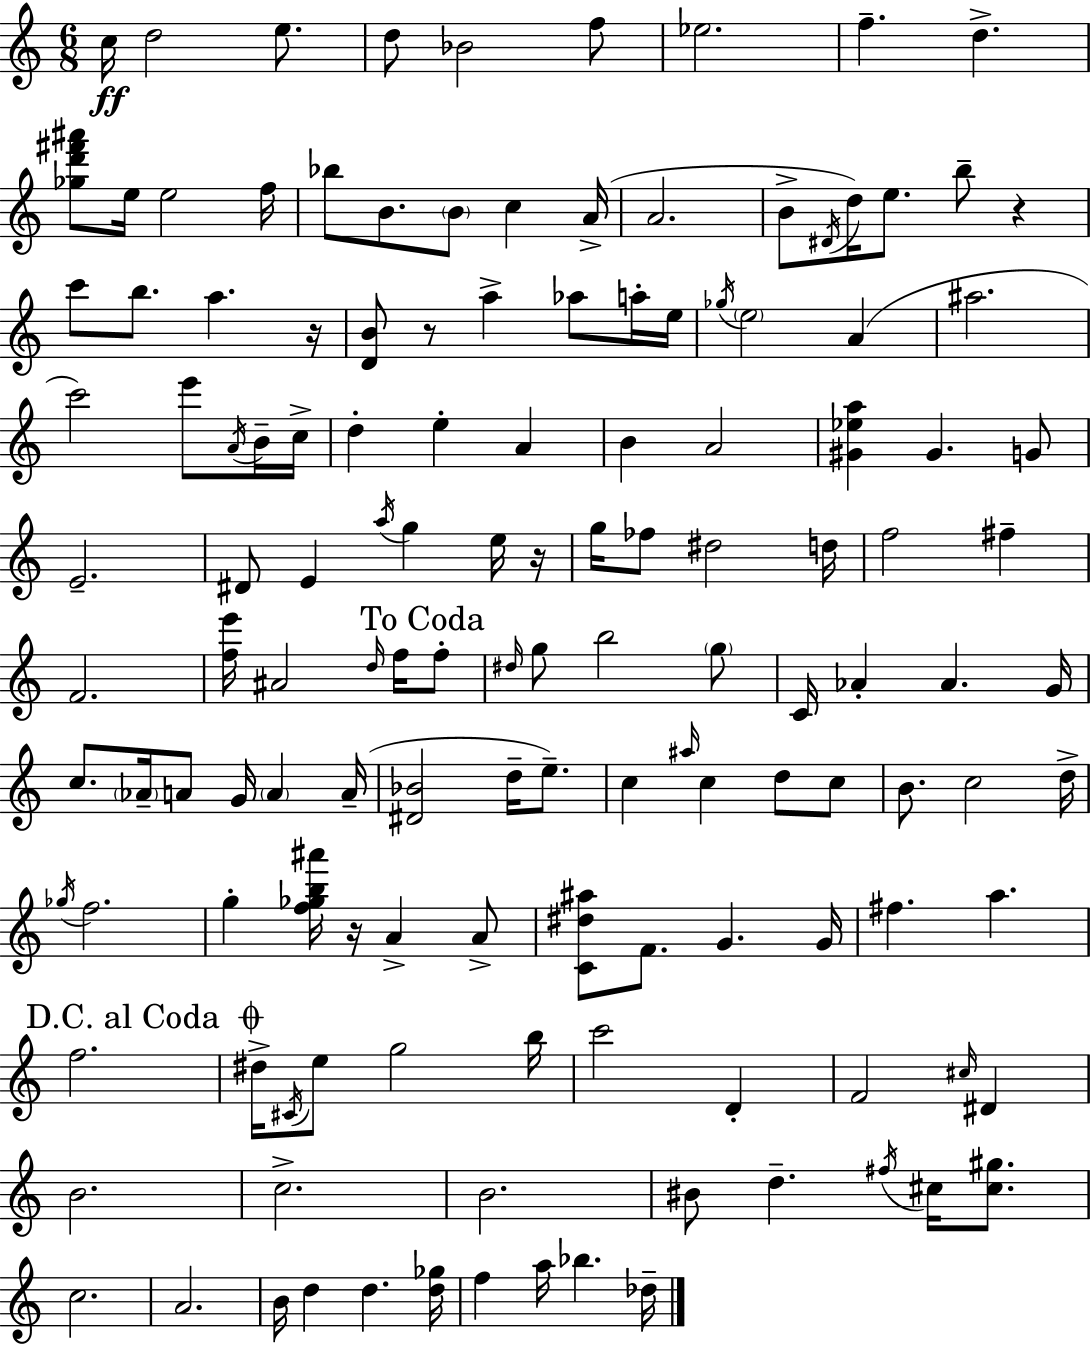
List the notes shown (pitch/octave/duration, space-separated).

C5/s D5/h E5/e. D5/e Bb4/h F5/e Eb5/h. F5/q. D5/q. [Gb5,D6,F#6,A#6]/e E5/s E5/h F5/s Bb5/e B4/e. B4/e C5/q A4/s A4/h. B4/e {D#4/s} D5/s E5/e. B5/e R/q C6/e B5/e. A5/q. R/s [D4,B4]/e R/e A5/q Ab5/e A5/s E5/s {Gb5/s} E5/h A4/q A#5/h. C6/h E6/e {A4/s} B4/s C5/s D5/q E5/q A4/q B4/q A4/h [G#4,Eb5,A5]/q G#4/q. G4/e E4/h. D#4/e E4/q {A5/s} G5/q E5/s R/s G5/s Fb5/e D#5/h D5/s F5/h F#5/q F4/h. [F5,E6]/s A#4/h {D5/s} F5/s F5/e {D#5/s} G5/e B5/h G5/e C4/s Ab4/q Ab4/q. G4/s C5/e. Ab4/s A4/e G4/s A4/q A4/s [D#4,Bb4]/h D5/s E5/e. C5/q {A#5/s} C5/q D5/e C5/e B4/e. C5/h D5/s {Gb5/s} F5/h. G5/q [F5,Gb5,B5,A#6]/s R/s A4/q A4/e [C4,D#5,A#5]/e F4/e. G4/q. G4/s F#5/q. A5/q. F5/h. D#5/s {C#4/s} E5/e G5/h B5/s C6/h D4/q F4/h {C#5/s} D#4/q B4/h. C5/h. B4/h. B#4/e D5/q. {F#5/s} C#5/s [C#5,G#5]/e. C5/h. A4/h. B4/s D5/q D5/q. [D5,Gb5]/s F5/q A5/s Bb5/q. Db5/s